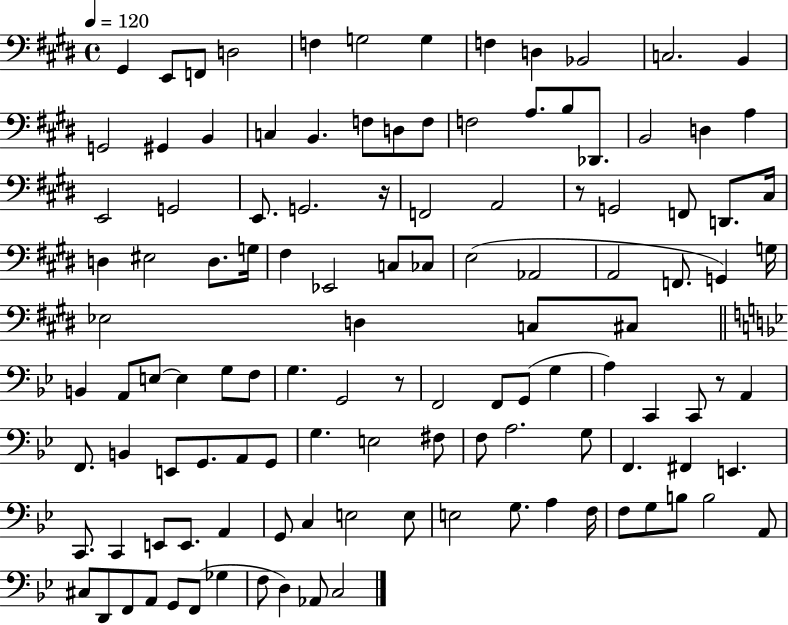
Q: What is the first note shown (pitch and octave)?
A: G#2